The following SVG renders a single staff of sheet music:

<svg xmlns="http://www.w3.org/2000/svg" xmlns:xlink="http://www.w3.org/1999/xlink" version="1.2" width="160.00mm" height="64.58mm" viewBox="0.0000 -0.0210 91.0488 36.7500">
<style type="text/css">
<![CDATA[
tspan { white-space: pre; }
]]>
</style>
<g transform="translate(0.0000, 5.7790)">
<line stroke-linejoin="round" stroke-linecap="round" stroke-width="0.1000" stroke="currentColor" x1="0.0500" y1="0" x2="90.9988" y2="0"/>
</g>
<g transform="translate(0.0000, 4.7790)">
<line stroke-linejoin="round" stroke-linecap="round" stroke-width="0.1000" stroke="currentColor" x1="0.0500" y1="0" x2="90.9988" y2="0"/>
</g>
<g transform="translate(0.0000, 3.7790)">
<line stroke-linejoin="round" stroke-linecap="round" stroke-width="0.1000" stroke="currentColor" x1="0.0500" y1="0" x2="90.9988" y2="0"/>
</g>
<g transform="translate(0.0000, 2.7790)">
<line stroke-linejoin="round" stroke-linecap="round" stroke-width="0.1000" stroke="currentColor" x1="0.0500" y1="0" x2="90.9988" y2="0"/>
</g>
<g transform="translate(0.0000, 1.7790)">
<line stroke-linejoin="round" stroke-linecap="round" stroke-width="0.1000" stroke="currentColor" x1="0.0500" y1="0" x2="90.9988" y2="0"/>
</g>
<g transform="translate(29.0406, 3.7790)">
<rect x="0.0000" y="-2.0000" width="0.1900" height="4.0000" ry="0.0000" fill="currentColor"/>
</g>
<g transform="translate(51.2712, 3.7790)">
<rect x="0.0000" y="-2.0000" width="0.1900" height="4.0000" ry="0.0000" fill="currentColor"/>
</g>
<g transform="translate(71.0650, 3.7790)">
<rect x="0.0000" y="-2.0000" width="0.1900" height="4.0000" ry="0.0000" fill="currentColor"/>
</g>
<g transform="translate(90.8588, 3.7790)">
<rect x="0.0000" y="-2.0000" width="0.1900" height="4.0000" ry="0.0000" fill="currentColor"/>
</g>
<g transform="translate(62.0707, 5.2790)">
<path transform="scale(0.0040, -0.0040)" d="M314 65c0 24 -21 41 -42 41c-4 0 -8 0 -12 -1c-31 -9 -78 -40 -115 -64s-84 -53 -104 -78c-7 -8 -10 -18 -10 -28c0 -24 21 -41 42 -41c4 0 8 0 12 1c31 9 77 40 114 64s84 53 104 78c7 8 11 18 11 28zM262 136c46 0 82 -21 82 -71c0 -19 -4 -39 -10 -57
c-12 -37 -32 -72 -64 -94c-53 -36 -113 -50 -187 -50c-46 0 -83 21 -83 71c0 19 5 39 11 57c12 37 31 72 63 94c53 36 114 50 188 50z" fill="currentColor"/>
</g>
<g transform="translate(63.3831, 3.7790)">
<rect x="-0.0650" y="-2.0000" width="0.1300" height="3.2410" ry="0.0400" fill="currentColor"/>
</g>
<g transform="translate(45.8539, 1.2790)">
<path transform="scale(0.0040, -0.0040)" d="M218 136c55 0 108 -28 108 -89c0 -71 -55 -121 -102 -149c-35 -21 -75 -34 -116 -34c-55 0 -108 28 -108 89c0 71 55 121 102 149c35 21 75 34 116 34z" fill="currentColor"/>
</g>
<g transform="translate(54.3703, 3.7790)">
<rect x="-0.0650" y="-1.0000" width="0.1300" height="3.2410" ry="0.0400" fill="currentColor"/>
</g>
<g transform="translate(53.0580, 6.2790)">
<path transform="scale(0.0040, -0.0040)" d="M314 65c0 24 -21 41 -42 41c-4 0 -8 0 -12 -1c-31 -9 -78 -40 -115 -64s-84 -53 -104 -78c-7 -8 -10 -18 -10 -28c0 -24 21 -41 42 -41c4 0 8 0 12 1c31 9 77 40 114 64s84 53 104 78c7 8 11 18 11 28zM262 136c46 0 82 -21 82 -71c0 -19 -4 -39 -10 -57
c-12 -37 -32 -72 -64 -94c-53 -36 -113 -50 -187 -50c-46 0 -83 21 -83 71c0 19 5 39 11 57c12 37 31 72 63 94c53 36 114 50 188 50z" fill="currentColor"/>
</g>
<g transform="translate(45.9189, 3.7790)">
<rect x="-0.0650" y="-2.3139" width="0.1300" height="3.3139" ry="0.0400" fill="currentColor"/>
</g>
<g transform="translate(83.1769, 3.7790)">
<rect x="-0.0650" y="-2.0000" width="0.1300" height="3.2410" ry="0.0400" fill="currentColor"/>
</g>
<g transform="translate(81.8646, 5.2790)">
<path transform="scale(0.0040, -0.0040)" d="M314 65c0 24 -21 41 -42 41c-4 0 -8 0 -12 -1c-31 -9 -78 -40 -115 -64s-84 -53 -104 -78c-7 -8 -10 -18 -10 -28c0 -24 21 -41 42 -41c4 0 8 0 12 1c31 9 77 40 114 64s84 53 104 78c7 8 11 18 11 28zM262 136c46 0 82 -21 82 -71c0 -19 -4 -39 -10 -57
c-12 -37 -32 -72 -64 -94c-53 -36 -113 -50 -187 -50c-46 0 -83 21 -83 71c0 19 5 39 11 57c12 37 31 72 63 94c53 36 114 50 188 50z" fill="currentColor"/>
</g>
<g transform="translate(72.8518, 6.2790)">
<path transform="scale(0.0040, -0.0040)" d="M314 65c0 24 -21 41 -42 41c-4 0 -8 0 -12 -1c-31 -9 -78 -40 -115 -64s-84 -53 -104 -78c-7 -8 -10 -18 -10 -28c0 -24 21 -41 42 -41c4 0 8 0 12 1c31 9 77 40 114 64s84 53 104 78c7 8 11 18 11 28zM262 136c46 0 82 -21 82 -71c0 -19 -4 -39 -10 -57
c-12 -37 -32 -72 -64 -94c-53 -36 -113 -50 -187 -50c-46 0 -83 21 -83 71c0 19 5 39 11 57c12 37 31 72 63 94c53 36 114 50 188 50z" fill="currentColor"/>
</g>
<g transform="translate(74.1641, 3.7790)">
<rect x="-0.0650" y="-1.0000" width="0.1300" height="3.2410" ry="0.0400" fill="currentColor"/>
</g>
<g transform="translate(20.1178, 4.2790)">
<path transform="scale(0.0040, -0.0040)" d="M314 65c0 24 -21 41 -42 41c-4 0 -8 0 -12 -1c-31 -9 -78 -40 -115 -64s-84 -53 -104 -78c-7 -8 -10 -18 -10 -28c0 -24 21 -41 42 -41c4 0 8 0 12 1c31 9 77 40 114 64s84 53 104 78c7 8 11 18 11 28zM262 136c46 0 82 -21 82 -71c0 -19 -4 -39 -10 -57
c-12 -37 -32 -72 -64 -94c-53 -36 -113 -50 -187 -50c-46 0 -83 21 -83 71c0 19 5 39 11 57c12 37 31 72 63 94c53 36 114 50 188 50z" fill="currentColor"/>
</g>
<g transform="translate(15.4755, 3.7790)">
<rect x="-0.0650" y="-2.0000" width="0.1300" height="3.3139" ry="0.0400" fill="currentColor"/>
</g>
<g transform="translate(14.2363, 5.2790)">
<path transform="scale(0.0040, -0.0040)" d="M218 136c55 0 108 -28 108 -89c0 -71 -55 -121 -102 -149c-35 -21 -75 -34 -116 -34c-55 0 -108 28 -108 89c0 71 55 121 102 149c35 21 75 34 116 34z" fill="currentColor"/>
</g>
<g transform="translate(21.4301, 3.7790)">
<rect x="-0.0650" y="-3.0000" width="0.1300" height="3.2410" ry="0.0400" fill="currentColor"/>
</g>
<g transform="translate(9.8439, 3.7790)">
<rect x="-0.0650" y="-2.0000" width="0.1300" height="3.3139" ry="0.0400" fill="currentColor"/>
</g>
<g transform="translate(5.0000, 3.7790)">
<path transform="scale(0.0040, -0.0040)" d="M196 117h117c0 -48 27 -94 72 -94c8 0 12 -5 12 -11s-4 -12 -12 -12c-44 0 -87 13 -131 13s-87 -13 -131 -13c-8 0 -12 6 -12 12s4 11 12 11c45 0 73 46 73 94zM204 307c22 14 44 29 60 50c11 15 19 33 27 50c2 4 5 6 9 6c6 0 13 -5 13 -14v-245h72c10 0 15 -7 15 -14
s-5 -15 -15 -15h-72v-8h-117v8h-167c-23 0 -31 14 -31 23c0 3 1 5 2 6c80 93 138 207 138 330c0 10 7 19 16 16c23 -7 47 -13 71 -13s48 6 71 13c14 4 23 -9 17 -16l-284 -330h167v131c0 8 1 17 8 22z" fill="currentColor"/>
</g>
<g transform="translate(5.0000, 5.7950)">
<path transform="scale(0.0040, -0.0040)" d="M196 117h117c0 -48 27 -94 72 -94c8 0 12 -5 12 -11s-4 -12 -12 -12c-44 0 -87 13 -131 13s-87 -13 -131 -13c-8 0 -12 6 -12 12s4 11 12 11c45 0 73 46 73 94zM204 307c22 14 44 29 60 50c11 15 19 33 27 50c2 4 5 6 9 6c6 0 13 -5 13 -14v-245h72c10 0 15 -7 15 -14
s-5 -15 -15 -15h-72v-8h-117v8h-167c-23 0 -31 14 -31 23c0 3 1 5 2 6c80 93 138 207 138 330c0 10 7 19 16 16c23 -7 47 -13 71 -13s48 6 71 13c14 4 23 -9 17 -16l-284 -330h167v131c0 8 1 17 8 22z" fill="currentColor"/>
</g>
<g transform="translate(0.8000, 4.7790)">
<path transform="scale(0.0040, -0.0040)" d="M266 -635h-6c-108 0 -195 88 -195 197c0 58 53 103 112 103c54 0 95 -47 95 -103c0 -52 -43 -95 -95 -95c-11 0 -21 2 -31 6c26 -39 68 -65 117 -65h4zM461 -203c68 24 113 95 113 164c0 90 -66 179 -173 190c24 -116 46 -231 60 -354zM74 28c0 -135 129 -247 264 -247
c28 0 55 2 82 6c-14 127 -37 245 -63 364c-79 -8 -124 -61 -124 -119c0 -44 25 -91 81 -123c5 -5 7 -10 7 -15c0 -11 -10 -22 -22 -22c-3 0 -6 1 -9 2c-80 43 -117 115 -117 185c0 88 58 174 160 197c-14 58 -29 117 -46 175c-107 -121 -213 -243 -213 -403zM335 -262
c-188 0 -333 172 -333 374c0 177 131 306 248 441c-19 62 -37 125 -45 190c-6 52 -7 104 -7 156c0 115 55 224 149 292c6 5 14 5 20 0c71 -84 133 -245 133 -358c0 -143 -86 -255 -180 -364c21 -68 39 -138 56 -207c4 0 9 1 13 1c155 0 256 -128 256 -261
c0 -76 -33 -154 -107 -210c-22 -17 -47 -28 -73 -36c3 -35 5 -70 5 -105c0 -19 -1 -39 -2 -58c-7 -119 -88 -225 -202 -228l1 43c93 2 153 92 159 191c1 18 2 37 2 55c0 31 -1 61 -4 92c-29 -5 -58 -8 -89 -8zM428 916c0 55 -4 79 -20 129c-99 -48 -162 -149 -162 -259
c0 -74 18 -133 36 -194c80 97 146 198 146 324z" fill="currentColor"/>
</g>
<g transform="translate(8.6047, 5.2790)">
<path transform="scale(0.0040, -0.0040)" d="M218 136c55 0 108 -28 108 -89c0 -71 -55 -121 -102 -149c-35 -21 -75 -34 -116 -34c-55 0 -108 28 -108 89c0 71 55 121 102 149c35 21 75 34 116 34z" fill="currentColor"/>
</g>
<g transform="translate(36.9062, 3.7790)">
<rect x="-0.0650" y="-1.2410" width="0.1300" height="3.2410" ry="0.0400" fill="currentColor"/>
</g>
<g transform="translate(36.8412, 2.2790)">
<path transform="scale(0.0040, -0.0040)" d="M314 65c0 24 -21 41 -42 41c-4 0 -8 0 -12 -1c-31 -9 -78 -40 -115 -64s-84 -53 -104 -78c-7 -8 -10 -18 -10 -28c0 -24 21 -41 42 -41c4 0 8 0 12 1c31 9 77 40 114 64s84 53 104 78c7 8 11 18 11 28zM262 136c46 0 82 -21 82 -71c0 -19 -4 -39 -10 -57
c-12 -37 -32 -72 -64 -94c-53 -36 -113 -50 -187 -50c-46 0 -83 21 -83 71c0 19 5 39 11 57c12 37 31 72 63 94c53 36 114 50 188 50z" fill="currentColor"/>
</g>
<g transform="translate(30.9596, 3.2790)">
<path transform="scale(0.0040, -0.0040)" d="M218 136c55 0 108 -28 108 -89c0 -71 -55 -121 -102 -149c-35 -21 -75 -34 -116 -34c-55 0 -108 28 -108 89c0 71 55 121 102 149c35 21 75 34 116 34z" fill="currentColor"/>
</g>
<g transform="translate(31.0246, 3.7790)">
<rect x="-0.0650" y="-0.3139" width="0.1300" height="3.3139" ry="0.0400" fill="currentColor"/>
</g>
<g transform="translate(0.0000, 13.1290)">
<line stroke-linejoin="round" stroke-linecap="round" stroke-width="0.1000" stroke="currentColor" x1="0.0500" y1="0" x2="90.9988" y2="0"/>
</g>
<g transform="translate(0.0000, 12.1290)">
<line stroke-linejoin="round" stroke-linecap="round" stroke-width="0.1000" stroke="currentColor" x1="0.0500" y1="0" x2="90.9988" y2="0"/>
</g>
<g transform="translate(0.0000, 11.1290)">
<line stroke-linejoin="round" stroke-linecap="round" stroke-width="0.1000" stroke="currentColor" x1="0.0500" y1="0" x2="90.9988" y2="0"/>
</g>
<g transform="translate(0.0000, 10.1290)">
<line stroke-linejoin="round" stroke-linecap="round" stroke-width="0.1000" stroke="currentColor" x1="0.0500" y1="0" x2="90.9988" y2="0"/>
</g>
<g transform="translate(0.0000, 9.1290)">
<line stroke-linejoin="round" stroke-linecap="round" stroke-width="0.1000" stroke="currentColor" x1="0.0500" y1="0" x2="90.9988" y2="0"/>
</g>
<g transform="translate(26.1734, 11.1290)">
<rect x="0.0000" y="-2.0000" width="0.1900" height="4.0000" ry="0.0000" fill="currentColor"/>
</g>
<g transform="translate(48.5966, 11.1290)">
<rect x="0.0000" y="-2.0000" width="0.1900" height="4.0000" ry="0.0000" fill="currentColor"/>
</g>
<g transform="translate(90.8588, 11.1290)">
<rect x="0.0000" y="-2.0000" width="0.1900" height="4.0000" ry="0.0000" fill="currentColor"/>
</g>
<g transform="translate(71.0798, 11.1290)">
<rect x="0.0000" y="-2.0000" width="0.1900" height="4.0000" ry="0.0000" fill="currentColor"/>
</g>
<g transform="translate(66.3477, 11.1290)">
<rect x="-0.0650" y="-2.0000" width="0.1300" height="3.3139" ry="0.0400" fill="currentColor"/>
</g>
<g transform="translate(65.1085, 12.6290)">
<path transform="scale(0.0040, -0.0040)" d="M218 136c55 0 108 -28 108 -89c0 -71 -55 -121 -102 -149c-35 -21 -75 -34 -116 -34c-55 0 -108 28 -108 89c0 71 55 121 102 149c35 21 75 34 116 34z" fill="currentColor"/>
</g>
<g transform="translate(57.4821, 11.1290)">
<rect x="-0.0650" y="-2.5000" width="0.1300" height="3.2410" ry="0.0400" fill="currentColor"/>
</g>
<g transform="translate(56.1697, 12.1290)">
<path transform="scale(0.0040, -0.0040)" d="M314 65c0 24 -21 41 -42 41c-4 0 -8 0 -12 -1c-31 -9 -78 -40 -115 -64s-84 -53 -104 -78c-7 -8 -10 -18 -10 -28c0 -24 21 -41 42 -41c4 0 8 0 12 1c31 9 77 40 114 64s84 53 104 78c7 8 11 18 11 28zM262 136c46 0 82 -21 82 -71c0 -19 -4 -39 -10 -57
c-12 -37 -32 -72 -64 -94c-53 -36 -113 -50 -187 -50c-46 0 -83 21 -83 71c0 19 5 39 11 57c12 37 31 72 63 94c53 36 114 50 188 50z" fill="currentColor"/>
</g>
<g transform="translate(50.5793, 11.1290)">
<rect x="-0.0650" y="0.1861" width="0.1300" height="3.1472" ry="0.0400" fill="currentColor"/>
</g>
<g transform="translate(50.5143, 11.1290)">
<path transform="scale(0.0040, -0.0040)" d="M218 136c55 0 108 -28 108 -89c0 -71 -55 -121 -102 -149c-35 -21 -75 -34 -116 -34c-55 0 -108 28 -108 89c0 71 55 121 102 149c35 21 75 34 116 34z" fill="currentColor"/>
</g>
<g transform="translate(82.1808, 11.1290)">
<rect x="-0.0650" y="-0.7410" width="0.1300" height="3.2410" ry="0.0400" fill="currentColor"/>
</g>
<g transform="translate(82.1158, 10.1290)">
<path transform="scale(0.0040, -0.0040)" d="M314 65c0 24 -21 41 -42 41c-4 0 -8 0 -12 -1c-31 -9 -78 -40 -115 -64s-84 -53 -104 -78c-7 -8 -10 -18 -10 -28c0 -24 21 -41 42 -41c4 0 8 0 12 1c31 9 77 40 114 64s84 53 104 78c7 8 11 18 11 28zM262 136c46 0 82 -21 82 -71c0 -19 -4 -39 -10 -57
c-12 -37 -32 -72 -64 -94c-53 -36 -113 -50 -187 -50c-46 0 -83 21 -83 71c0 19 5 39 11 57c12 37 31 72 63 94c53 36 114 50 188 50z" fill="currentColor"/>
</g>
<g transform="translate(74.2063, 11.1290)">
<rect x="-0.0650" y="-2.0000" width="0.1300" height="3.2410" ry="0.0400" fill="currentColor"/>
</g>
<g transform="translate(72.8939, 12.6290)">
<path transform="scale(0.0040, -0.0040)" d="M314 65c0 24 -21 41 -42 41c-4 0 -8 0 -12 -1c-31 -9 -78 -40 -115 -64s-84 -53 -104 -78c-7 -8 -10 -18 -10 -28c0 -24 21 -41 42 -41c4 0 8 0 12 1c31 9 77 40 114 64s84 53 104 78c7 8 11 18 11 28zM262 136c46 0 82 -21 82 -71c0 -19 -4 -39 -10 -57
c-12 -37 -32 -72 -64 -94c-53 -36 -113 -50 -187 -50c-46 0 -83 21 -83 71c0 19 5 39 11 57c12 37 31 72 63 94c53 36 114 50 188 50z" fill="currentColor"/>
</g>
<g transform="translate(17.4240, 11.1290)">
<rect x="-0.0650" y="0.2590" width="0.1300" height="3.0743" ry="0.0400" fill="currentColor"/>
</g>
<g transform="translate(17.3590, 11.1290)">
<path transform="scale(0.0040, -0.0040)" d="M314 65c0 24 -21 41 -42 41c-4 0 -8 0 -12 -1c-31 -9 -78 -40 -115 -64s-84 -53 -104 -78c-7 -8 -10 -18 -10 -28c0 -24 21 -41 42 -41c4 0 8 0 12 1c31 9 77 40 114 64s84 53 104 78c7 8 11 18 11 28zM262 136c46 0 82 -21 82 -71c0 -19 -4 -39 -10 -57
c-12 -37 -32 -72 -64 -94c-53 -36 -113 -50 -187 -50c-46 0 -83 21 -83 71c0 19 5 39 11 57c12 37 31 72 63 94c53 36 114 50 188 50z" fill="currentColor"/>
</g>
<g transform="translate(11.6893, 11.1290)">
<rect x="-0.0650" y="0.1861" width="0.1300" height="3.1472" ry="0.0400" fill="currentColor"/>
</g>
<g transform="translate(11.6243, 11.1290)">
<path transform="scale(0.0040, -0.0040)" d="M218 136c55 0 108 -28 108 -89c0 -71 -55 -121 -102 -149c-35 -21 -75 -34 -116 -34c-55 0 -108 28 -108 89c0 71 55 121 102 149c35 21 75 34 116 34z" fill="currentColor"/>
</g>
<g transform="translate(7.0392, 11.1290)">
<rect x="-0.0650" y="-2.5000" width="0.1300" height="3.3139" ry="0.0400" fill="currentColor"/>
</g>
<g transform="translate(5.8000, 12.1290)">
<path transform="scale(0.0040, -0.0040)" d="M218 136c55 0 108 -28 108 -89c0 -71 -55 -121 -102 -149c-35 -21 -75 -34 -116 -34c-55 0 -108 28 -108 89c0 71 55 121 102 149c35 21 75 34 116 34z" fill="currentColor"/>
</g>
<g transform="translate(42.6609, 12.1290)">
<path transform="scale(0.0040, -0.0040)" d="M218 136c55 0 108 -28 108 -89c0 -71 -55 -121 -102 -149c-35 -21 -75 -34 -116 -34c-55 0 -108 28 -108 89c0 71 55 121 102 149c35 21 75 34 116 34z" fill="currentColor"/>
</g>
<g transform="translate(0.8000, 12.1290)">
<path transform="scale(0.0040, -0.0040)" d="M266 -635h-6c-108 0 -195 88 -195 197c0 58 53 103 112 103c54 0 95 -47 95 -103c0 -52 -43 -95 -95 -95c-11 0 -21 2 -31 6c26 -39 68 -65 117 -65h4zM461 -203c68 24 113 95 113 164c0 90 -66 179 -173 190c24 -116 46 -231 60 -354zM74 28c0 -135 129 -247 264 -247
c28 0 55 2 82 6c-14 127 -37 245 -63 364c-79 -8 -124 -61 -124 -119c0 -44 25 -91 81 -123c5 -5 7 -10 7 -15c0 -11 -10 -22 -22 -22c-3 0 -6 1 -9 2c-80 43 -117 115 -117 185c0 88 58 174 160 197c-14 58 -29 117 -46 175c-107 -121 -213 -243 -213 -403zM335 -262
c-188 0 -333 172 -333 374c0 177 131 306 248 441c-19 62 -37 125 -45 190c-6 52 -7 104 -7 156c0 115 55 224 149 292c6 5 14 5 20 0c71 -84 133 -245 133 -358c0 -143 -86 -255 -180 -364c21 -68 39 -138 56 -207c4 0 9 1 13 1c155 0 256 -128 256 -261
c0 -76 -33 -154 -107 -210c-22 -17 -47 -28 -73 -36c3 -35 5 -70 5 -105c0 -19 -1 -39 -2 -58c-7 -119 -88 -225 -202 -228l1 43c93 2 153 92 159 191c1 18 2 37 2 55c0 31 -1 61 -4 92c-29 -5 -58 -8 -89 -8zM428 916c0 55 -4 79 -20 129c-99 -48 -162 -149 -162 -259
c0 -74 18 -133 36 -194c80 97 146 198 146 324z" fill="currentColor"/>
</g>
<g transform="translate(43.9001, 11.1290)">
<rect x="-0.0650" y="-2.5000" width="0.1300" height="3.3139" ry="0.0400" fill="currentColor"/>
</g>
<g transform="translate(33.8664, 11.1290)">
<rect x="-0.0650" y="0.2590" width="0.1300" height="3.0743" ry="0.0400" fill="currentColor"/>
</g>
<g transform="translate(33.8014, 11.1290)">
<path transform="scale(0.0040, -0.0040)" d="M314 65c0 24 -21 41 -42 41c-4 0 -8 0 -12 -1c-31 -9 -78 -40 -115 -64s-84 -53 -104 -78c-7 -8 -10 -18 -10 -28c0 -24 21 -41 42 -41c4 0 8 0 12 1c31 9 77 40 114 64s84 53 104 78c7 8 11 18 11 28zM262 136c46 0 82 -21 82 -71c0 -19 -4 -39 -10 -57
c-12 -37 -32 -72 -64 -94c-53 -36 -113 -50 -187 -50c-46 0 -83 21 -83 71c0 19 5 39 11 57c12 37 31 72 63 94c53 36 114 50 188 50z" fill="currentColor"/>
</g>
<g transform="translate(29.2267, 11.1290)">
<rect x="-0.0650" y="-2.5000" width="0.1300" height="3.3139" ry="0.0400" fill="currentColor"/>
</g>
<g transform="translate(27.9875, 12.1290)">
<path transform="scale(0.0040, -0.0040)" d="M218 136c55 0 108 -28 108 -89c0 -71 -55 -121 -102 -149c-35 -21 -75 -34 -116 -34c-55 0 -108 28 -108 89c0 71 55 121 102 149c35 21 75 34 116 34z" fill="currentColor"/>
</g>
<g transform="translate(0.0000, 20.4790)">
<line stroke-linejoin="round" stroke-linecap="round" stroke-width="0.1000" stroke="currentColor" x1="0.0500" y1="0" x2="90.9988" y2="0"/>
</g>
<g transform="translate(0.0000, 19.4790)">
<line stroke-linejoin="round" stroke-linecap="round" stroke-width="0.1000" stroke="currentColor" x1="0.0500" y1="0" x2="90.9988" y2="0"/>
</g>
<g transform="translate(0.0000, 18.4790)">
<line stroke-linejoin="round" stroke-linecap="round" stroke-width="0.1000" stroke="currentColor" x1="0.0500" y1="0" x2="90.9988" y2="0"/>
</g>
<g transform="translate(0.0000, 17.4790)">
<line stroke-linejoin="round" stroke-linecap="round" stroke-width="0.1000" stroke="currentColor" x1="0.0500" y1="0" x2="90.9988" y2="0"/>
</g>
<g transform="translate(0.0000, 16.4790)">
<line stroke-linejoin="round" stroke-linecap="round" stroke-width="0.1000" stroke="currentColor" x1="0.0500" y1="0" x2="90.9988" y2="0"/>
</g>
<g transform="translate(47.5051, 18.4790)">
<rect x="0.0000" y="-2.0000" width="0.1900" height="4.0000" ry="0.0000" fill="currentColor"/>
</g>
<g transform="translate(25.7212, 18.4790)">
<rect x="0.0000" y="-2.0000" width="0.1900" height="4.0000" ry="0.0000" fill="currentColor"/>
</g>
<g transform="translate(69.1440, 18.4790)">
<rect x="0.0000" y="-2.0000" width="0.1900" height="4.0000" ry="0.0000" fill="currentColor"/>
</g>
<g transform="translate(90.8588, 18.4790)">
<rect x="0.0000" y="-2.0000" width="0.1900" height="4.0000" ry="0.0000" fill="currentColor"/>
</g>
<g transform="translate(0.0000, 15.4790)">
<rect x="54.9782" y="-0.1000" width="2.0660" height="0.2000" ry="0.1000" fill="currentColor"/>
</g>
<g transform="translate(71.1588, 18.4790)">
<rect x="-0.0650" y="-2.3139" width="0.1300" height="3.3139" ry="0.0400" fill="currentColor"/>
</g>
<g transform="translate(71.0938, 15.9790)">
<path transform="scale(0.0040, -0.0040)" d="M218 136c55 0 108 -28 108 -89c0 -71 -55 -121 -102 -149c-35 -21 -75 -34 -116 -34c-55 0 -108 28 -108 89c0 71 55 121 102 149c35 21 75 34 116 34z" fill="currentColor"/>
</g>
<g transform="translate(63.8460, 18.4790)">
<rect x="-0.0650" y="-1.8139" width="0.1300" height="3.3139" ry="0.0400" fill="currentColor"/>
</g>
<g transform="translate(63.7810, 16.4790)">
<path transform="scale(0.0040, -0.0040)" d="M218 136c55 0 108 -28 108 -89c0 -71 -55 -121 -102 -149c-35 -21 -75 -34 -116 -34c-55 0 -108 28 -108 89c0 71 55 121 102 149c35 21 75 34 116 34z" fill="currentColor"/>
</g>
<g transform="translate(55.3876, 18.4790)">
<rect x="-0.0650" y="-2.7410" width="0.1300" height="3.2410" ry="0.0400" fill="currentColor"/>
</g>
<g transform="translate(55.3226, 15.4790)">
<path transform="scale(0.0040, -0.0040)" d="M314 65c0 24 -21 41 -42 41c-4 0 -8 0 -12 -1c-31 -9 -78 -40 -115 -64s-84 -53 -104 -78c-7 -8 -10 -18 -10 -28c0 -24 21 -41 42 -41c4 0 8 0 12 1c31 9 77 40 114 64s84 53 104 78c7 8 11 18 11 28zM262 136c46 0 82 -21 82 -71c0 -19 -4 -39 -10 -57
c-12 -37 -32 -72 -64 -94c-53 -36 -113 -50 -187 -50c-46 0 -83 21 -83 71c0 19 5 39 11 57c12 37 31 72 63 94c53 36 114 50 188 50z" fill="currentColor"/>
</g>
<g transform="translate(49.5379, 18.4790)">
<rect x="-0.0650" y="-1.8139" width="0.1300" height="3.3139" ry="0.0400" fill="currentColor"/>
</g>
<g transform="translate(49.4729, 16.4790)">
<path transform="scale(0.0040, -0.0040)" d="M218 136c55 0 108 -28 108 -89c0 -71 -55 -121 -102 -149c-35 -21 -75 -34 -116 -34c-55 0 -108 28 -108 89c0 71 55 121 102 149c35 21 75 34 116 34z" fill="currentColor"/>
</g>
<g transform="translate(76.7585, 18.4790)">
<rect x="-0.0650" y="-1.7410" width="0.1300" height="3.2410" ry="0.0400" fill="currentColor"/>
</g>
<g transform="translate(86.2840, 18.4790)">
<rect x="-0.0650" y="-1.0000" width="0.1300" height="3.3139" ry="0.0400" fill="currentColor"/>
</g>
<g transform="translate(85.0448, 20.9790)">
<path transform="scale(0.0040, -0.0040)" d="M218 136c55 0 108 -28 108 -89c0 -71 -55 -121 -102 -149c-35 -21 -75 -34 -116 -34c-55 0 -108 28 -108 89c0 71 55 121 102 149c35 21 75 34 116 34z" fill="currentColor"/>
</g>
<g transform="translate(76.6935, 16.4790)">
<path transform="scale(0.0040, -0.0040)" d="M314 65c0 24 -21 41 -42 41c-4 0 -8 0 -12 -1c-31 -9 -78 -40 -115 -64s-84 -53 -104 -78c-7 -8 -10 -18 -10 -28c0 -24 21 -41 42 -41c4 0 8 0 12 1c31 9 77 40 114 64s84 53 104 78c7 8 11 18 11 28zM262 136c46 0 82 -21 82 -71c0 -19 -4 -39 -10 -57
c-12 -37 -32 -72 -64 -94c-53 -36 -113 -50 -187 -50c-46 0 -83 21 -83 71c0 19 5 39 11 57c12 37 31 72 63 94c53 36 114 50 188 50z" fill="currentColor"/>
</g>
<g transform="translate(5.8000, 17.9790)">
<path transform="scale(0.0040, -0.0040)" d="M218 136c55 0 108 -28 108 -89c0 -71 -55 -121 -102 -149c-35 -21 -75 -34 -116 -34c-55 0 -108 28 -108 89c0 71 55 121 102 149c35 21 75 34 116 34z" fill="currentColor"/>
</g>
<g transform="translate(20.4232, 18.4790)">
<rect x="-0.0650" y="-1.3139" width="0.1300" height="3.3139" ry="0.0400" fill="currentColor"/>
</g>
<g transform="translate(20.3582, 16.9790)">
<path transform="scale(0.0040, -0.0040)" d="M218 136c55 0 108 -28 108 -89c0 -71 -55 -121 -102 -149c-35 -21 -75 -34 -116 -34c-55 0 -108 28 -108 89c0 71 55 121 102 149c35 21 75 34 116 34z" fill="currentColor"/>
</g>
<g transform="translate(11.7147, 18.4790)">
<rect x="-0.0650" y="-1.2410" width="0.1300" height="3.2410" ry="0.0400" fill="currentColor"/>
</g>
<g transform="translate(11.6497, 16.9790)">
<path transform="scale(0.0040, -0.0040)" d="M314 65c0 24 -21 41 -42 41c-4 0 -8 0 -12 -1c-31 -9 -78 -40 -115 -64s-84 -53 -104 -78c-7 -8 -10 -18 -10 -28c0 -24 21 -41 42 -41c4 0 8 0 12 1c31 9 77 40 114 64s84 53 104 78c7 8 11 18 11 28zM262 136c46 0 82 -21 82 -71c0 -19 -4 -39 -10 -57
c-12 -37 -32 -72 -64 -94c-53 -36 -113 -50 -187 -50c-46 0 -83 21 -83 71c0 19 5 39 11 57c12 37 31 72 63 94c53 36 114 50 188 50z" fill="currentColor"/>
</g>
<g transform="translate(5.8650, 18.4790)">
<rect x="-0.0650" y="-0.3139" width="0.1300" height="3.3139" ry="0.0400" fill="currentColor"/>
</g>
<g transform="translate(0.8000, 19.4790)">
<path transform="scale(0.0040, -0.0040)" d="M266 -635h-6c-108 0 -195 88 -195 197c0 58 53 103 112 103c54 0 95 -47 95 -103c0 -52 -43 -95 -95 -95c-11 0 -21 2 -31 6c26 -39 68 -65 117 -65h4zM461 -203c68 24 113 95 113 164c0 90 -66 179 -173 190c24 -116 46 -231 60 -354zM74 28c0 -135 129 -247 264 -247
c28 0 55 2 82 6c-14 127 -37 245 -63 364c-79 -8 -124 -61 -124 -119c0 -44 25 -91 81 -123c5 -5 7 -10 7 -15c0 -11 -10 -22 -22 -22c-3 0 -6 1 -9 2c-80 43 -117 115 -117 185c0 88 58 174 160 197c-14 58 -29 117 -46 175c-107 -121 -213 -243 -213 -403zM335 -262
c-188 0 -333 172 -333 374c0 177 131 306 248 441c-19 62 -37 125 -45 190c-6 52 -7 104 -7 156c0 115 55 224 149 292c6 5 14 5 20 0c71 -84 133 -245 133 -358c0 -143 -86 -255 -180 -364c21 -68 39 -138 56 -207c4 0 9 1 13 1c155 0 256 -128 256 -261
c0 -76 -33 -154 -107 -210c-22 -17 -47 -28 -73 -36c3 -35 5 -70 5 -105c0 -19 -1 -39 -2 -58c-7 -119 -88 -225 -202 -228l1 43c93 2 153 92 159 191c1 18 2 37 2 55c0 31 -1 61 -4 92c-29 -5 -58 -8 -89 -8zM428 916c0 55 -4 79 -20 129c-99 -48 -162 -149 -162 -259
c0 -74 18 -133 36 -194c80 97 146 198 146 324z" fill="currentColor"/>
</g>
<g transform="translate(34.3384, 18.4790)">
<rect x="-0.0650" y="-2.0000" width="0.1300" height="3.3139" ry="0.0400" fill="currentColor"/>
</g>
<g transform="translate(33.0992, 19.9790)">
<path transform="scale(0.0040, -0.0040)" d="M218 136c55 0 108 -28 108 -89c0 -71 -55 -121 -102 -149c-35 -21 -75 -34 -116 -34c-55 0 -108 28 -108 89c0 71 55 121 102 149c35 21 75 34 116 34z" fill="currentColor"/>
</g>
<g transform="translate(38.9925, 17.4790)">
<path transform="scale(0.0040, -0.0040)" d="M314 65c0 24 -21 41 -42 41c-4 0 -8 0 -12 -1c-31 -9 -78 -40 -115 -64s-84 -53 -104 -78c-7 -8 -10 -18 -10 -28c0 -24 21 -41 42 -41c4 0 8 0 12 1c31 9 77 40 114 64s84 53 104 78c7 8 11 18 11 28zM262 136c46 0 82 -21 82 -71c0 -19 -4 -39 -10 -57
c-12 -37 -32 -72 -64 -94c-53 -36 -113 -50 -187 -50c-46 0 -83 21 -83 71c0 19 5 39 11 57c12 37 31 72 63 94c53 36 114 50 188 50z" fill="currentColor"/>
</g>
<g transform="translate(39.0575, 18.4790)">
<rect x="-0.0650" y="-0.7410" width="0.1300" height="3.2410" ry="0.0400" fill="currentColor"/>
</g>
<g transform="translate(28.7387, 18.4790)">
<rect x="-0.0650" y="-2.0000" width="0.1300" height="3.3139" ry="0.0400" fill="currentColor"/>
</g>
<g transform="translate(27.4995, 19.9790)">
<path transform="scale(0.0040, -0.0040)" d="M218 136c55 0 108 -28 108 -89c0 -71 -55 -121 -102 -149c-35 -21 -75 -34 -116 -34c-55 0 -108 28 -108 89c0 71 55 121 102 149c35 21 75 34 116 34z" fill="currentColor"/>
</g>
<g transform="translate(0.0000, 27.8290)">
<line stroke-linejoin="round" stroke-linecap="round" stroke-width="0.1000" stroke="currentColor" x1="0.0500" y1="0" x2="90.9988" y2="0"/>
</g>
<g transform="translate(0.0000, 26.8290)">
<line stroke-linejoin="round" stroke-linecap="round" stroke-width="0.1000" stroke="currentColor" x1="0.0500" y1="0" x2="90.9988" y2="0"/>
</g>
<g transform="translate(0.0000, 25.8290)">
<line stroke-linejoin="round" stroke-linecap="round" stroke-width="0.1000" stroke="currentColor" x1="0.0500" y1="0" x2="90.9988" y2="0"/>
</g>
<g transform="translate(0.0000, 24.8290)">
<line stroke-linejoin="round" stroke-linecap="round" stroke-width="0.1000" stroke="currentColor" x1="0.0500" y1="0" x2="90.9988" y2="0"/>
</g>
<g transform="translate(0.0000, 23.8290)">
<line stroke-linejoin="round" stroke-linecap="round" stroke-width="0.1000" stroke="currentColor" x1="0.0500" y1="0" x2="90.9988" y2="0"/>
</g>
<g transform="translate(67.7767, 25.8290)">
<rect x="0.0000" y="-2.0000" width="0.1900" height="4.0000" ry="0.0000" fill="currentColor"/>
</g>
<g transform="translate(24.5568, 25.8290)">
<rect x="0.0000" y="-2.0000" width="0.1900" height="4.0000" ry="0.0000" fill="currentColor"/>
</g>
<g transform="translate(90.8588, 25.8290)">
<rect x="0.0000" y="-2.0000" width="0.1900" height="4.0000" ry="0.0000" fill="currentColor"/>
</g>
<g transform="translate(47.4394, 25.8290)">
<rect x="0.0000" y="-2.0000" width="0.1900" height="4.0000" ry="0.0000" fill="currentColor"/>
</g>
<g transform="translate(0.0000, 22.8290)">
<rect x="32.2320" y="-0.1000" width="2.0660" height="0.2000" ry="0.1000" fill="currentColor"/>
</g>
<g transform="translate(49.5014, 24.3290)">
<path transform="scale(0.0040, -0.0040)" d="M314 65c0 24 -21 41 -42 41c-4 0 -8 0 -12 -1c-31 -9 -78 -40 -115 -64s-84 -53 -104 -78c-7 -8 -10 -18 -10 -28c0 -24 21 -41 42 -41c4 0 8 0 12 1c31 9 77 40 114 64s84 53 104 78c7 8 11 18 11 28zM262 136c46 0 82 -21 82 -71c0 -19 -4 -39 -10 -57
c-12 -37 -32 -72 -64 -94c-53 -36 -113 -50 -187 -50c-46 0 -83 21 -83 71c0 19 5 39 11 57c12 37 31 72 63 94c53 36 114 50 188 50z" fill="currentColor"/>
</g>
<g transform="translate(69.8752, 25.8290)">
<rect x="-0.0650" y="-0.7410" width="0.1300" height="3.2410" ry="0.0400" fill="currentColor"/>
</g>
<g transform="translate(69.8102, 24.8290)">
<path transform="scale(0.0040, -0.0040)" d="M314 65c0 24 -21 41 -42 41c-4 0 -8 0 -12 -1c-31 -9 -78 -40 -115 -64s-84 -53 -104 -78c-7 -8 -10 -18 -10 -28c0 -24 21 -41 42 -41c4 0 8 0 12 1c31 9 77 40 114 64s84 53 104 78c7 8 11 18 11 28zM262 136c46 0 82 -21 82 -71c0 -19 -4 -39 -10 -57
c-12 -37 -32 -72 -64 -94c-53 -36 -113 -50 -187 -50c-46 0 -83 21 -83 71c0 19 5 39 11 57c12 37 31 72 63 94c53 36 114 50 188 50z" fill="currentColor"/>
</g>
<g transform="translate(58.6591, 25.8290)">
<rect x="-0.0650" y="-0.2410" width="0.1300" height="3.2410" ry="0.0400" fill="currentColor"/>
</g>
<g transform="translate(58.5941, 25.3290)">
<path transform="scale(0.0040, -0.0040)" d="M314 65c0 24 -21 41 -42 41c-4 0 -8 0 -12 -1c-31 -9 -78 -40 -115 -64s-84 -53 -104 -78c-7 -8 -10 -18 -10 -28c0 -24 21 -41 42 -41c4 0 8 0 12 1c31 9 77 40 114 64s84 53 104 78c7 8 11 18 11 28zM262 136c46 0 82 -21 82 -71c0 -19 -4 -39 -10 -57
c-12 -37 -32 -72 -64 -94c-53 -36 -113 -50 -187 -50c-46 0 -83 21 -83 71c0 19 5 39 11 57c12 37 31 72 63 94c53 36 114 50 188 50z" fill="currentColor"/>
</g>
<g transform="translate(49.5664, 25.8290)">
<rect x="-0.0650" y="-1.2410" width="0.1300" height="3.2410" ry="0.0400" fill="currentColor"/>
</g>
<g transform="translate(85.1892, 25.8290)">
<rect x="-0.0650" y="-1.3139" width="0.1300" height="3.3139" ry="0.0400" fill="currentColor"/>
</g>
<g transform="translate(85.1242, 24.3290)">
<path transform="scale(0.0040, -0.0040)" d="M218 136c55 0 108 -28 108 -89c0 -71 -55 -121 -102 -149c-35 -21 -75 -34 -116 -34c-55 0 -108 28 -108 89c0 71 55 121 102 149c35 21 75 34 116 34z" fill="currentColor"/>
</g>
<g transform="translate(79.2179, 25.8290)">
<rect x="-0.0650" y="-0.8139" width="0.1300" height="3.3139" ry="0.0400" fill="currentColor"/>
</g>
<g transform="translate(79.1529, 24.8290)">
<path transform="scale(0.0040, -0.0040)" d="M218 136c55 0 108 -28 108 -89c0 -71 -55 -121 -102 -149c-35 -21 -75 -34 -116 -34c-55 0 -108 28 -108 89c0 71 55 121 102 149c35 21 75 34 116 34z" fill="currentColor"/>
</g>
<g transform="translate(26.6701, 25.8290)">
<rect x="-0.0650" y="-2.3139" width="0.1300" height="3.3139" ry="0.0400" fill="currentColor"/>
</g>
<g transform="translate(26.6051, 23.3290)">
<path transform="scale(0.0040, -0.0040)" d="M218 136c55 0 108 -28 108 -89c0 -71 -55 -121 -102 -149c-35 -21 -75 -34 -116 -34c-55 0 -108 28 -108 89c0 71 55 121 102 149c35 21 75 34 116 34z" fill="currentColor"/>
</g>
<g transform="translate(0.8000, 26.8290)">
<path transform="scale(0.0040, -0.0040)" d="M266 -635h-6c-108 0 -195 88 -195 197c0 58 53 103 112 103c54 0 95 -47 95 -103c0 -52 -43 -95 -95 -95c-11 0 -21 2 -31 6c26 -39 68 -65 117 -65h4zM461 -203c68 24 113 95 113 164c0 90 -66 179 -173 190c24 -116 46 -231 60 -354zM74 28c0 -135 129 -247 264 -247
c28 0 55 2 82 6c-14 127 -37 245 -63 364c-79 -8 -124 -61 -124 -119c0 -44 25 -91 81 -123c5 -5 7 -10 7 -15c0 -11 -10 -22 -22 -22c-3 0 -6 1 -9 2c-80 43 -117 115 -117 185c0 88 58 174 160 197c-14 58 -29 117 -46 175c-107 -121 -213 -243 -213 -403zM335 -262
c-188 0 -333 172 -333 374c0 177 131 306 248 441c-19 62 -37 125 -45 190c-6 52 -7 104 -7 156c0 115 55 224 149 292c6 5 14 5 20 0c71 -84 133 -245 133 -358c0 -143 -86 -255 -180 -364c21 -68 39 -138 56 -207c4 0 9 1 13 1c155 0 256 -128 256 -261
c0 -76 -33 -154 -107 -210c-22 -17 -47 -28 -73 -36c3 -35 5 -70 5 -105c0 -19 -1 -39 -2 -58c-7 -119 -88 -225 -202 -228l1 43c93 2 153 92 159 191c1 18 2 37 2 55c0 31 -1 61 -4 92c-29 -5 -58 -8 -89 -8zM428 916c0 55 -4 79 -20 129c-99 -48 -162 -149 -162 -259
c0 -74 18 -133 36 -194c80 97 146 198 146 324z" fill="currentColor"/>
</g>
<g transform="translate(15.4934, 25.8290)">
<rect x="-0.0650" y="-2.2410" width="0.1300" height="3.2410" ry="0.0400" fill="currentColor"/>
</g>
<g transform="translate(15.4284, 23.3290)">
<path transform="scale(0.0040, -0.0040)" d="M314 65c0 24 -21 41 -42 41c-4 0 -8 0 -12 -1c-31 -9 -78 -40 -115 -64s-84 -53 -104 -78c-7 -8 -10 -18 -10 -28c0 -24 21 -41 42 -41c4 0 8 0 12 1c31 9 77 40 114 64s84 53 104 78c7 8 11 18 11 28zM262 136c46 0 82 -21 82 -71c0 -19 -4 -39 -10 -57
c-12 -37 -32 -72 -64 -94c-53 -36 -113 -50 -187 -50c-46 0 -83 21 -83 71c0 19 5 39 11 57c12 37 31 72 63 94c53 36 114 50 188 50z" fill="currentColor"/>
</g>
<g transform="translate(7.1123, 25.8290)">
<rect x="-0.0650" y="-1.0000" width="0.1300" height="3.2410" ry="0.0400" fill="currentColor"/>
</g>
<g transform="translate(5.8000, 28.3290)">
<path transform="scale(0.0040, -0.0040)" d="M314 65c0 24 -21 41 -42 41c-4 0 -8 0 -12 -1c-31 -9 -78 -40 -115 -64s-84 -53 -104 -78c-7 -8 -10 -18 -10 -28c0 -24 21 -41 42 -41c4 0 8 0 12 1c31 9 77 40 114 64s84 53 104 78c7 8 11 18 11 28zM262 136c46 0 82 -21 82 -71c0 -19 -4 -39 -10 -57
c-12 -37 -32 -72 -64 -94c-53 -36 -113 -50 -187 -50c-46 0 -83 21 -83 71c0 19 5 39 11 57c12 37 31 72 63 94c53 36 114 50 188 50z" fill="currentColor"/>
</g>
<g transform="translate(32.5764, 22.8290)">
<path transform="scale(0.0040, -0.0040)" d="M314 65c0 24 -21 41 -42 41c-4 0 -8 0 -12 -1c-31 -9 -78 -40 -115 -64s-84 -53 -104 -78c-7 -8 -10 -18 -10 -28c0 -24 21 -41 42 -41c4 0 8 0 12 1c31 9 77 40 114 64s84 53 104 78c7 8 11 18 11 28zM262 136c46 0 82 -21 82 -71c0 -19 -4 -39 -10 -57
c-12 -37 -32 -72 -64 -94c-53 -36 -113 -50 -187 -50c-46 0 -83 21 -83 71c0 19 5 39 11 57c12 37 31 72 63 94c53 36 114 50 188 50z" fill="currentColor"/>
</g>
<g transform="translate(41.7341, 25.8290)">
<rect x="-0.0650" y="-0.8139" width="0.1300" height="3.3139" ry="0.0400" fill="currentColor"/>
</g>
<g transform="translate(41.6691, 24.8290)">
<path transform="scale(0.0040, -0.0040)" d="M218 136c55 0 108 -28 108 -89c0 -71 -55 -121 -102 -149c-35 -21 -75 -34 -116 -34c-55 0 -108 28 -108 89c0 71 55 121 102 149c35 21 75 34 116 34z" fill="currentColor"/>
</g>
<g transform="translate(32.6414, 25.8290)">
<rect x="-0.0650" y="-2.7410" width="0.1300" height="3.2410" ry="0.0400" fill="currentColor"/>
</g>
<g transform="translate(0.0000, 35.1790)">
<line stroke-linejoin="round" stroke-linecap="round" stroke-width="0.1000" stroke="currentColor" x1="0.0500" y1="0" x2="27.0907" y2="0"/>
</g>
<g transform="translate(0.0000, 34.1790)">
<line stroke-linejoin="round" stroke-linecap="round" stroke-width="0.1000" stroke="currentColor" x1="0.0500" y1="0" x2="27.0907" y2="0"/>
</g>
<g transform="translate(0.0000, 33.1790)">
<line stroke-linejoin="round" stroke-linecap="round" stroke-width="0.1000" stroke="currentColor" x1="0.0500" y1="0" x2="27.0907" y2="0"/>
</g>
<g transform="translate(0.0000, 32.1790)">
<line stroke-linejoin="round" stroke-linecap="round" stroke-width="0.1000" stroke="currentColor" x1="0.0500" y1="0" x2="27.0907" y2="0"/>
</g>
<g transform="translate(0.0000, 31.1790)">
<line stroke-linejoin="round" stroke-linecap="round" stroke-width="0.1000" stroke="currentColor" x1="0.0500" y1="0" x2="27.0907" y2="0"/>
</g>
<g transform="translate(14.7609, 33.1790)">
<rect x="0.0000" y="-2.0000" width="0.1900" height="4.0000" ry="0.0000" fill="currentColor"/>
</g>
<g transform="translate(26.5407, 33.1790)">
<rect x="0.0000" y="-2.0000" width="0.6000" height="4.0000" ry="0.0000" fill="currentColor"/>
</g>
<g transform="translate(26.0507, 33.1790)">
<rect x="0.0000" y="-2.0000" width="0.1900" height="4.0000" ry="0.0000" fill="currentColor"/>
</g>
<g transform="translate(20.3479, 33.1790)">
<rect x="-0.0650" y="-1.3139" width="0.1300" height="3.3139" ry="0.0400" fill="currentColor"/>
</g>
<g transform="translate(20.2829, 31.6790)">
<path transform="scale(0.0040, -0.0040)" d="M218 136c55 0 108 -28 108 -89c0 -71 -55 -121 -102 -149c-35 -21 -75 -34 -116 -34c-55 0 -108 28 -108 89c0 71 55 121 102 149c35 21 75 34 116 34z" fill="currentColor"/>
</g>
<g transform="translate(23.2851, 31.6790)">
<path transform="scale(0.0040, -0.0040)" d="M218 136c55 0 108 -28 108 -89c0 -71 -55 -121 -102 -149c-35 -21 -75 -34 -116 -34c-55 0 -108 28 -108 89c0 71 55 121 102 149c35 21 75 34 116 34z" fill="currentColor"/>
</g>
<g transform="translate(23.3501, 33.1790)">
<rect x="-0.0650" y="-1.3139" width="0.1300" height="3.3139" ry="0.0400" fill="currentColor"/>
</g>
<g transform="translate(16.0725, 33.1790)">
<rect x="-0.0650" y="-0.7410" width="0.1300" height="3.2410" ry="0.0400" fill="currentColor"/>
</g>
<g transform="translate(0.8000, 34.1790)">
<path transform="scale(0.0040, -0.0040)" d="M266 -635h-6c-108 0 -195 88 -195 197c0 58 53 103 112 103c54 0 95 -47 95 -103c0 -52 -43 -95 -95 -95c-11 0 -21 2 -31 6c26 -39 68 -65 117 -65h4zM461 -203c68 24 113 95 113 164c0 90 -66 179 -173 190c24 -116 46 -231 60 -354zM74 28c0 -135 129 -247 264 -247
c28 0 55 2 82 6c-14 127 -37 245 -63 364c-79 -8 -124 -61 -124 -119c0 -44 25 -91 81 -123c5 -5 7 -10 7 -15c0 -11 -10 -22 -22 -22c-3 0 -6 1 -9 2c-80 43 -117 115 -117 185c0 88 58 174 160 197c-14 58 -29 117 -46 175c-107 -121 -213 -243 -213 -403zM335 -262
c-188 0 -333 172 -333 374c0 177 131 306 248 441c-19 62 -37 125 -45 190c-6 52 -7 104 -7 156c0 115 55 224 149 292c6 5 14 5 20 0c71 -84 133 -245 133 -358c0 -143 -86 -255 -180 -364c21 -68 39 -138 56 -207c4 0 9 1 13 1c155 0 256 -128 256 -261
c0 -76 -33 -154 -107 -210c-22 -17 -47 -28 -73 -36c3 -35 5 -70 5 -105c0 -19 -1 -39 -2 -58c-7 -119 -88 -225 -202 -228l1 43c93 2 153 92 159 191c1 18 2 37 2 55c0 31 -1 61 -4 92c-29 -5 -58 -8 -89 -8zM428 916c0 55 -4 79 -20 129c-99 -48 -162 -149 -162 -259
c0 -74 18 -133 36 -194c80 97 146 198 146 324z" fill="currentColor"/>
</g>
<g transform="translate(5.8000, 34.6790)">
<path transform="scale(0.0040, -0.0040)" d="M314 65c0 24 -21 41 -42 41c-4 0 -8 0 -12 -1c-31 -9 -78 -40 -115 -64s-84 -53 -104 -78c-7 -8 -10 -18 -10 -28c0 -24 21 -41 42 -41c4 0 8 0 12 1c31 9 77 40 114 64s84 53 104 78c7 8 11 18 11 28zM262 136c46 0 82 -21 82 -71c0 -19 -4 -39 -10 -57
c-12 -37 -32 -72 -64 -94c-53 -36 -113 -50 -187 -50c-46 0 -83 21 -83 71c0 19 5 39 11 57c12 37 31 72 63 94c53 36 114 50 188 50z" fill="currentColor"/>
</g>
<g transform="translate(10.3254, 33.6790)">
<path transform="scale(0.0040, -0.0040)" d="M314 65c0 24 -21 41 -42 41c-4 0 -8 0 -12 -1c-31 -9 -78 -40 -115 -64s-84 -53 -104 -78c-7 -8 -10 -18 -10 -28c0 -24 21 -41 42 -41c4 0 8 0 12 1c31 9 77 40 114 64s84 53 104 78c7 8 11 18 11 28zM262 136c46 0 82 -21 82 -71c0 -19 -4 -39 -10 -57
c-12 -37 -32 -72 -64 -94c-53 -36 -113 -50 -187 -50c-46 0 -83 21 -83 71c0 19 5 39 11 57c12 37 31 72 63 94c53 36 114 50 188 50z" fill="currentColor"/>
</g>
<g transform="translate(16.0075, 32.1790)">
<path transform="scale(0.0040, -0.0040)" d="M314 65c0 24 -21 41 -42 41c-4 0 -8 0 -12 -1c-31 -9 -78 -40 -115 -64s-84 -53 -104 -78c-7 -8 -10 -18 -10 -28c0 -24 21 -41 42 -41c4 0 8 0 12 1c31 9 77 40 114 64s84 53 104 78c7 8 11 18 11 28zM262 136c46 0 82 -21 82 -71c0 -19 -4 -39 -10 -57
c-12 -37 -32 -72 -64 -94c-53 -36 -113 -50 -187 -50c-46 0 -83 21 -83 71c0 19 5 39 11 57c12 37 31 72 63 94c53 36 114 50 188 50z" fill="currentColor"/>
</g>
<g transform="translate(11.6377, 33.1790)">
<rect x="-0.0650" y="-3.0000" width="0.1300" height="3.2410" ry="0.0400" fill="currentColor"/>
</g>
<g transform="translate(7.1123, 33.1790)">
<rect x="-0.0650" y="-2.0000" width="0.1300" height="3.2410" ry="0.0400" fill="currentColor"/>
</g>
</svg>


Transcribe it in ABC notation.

X:1
T:
M:4/4
L:1/8
K:C
F2 F2 A4 | c2 e4 g2 | D4 F4 | D4 F4 |
G2 B2 B4 | G2 B4 G2 | B2 G4 F2 | F4 d4 |
c2 e4 e2 | F2 F2 d4 | f2 a4 f2 | g2 f4 D2 |
D4 g4 | g2 a4 d2 | e4 c4 | d4 d2 e2 |
F4 A4 | d4 e2 e2 |]